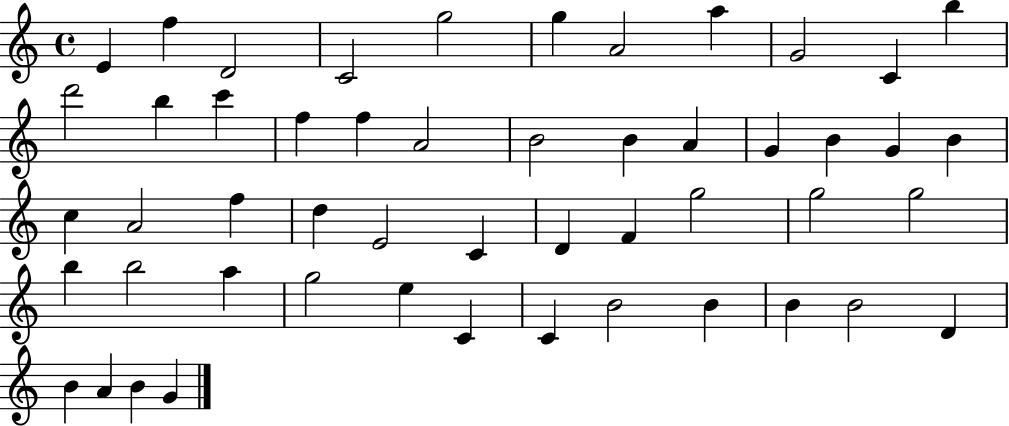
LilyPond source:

{
  \clef treble
  \time 4/4
  \defaultTimeSignature
  \key c \major
  e'4 f''4 d'2 | c'2 g''2 | g''4 a'2 a''4 | g'2 c'4 b''4 | \break d'''2 b''4 c'''4 | f''4 f''4 a'2 | b'2 b'4 a'4 | g'4 b'4 g'4 b'4 | \break c''4 a'2 f''4 | d''4 e'2 c'4 | d'4 f'4 g''2 | g''2 g''2 | \break b''4 b''2 a''4 | g''2 e''4 c'4 | c'4 b'2 b'4 | b'4 b'2 d'4 | \break b'4 a'4 b'4 g'4 | \bar "|."
}